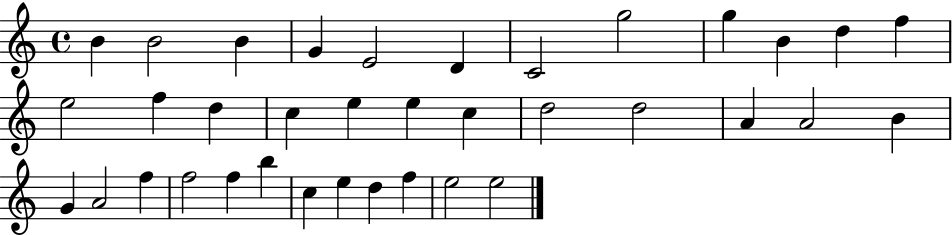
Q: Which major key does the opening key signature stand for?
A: C major